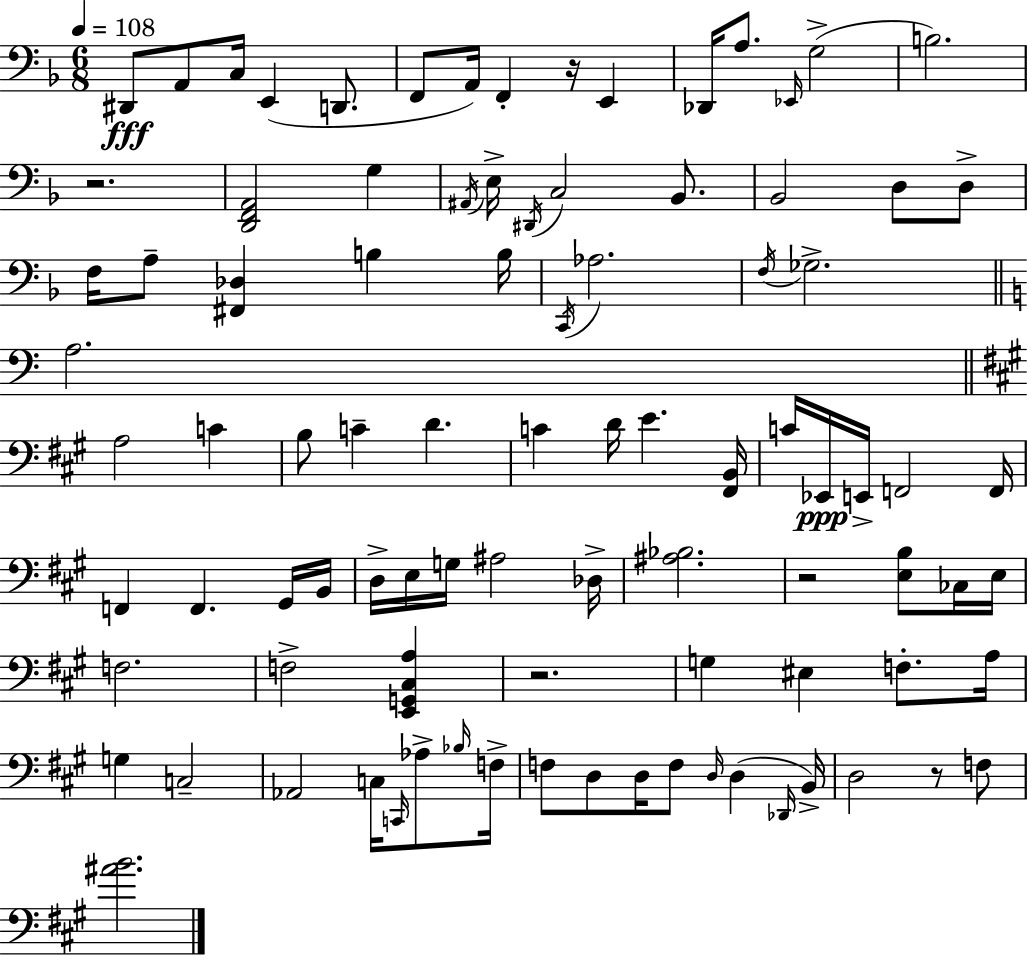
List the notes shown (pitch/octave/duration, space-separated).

D#2/e A2/e C3/s E2/q D2/e. F2/e A2/s F2/q R/s E2/q Db2/s A3/e. {Eb2/s} G3/h B3/h. R/h. [D2,F2,A2]/h G3/q {A#2/s} E3/s {D#2/s} C3/h Bb2/e. Bb2/h D3/e D3/e F3/s A3/e [F#2,Db3]/q B3/q B3/s {C2/s} Ab3/h. {F3/s} Gb3/h. A3/h. A3/h C4/q B3/e C4/q D4/q. C4/q D4/s E4/q. [F#2,B2]/s C4/s Eb2/s E2/s F2/h F2/s F2/q F2/q. G#2/s B2/s D3/s E3/s G3/s A#3/h Db3/s [A#3,Bb3]/h. R/h [E3,B3]/e Cb3/s E3/s F3/h. F3/h [E2,G2,C#3,A3]/q R/h. G3/q E#3/q F3/e. A3/s G3/q C3/h Ab2/h C3/s {C2/s} Ab3/e {Bb3/s} F3/s F3/e D3/e D3/s F3/e {D3/s} D3/q {Db2/s} B2/s D3/h R/e F3/e [A#4,B4]/h.